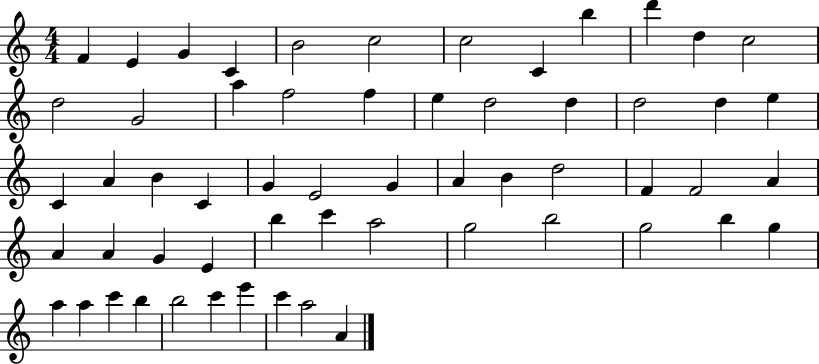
F4/q E4/q G4/q C4/q B4/h C5/h C5/h C4/q B5/q D6/q D5/q C5/h D5/h G4/h A5/q F5/h F5/q E5/q D5/h D5/q D5/h D5/q E5/q C4/q A4/q B4/q C4/q G4/q E4/h G4/q A4/q B4/q D5/h F4/q F4/h A4/q A4/q A4/q G4/q E4/q B5/q C6/q A5/h G5/h B5/h G5/h B5/q G5/q A5/q A5/q C6/q B5/q B5/h C6/q E6/q C6/q A5/h A4/q